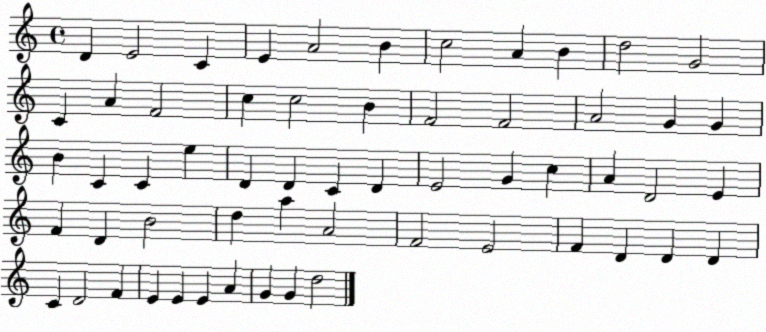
X:1
T:
M:C
L:1/8
K:C
D2 E4 C2 | E2 A4 B2 | c4 A2 B2 | d4 G4 |
C2 A2 F4 | c2 c4 B2 | F4 F4 | A4 G2 G2 |
B2 C2 C2 e2 | D2 D2 C2 D2 | E4 G2 c2 | A2 D4 E2 |
F2 D2 B4 | d2 a2 A4 | F4 E4 | F2 D2 D2 D2 |
C2 D4 F2 | E2 E2 E2 A2 | G2 G2 d4 |]